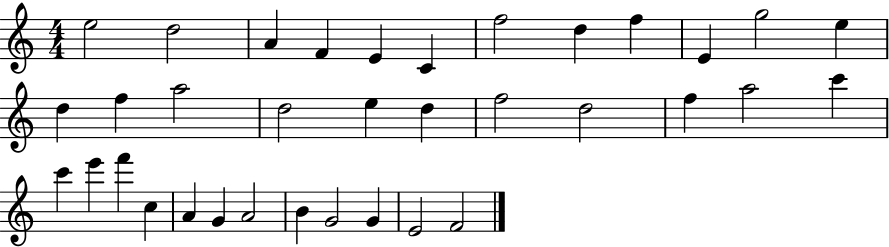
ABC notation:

X:1
T:
M:4/4
L:1/8
K:C
e4 d4 | A2 F2 E2 C2 | f4 d2 f2 | E2 g4 e2 |
d2 f2 a4 | d4 e2 d2 | f4 d4 | f2 a4 c'2 |
c'2 e'2 f'2 c2 | A2 G2 A4 | B2 G4 G2 | E4 F4 |]